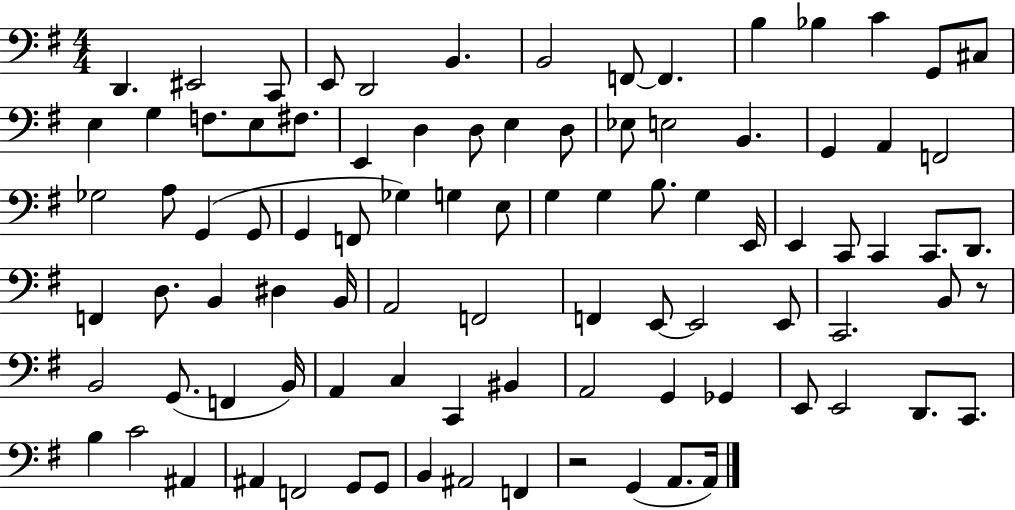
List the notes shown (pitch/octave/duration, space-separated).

D2/q. E#2/h C2/e E2/e D2/h B2/q. B2/h F2/e F2/q. B3/q Bb3/q C4/q G2/e C#3/e E3/q G3/q F3/e. E3/e F#3/e. E2/q D3/q D3/e E3/q D3/e Eb3/e E3/h B2/q. G2/q A2/q F2/h Gb3/h A3/e G2/q G2/e G2/q F2/e Gb3/q G3/q E3/e G3/q G3/q B3/e. G3/q E2/s E2/q C2/e C2/q C2/e. D2/e. F2/q D3/e. B2/q D#3/q B2/s A2/h F2/h F2/q E2/e E2/h E2/e C2/h. B2/e R/e B2/h G2/e. F2/q B2/s A2/q C3/q C2/q B#2/q A2/h G2/q Gb2/q E2/e E2/h D2/e. C2/e. B3/q C4/h A#2/q A#2/q F2/h G2/e G2/e B2/q A#2/h F2/q R/h G2/q A2/e. A2/s